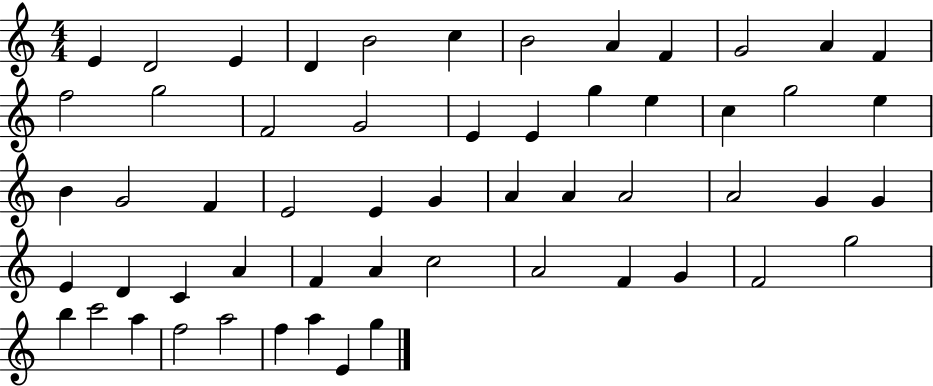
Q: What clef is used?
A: treble